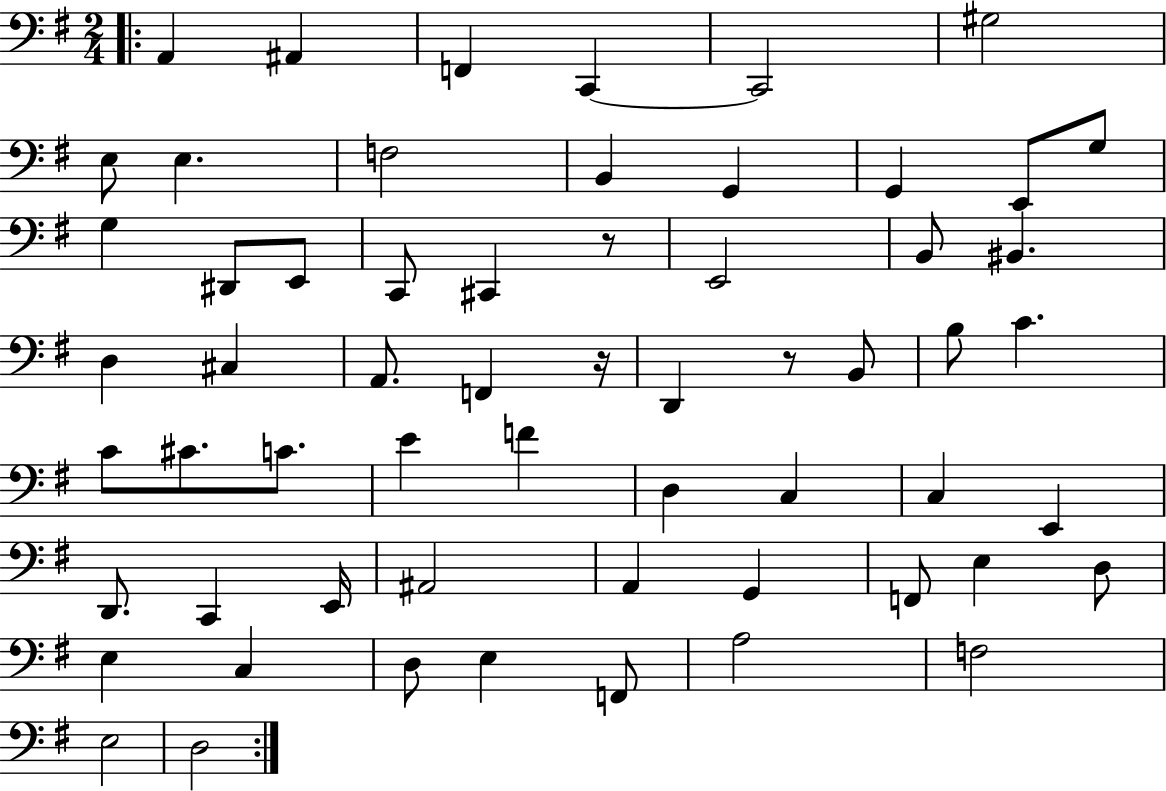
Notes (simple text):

A2/q A#2/q F2/q C2/q C2/h G#3/h E3/e E3/q. F3/h B2/q G2/q G2/q E2/e G3/e G3/q D#2/e E2/e C2/e C#2/q R/e E2/h B2/e B#2/q. D3/q C#3/q A2/e. F2/q R/s D2/q R/e B2/e B3/e C4/q. C4/e C#4/e. C4/e. E4/q F4/q D3/q C3/q C3/q E2/q D2/e. C2/q E2/s A#2/h A2/q G2/q F2/e E3/q D3/e E3/q C3/q D3/e E3/q F2/e A3/h F3/h E3/h D3/h